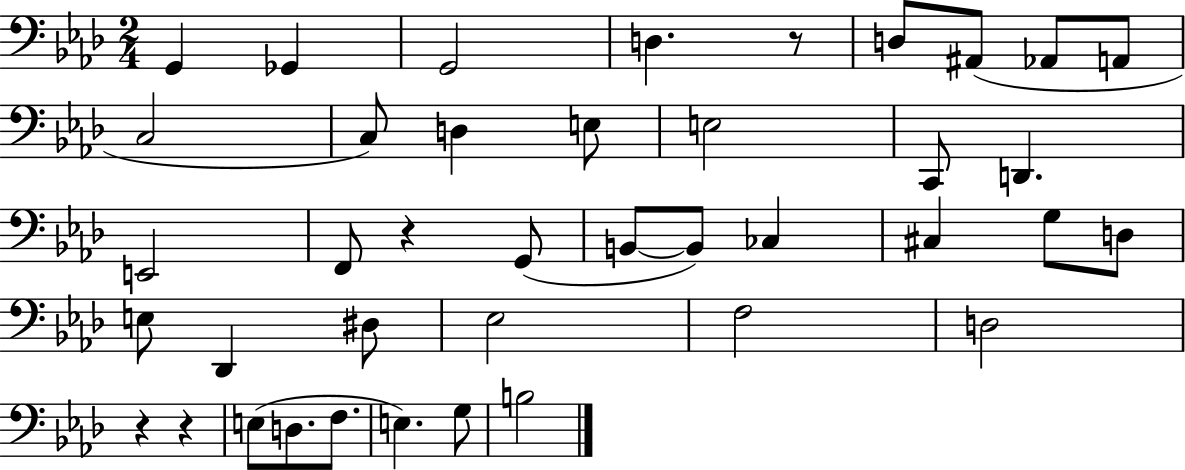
{
  \clef bass
  \numericTimeSignature
  \time 2/4
  \key aes \major
  g,4 ges,4 | g,2 | d4. r8 | d8 ais,8( aes,8 a,8 | \break c2 | c8) d4 e8 | e2 | c,8 d,4. | \break e,2 | f,8 r4 g,8( | b,8~ b,8) ces4 | cis4 g8 d8 | \break e8 des,4 dis8 | ees2 | f2 | d2 | \break r4 r4 | e8( d8. f8. | e4.) g8 | b2 | \break \bar "|."
}